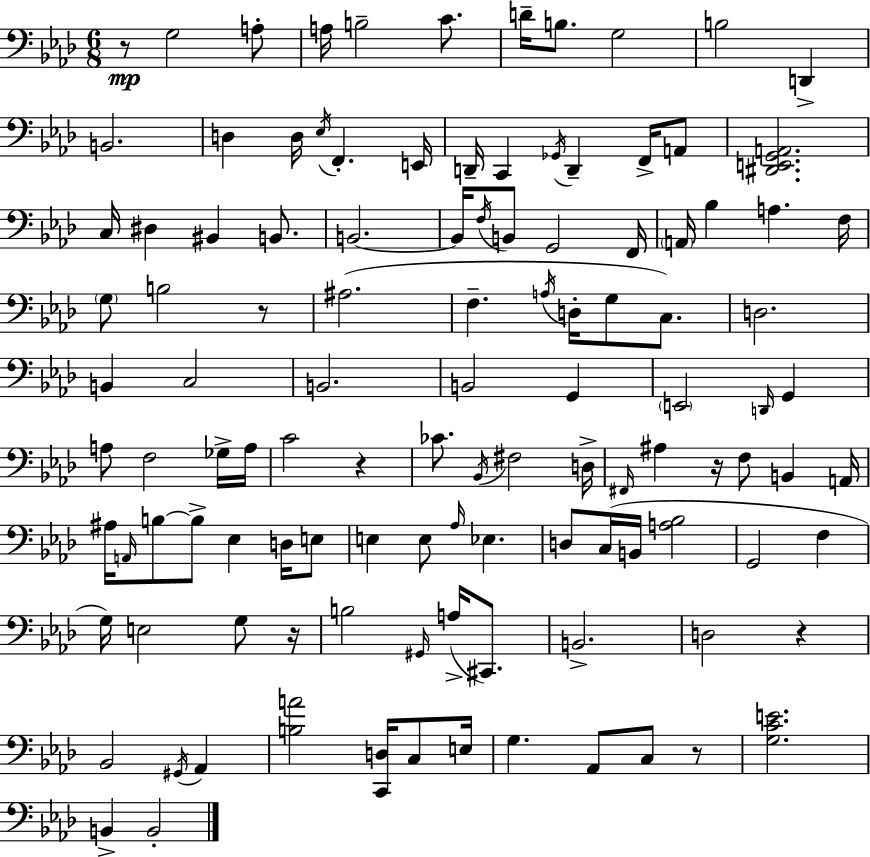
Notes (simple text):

R/e G3/h A3/e A3/s B3/h C4/e. D4/s B3/e. G3/h B3/h D2/q B2/h. D3/q D3/s {Eb3/s} F2/q. E2/s D2/s C2/q {Gb2/s} D2/q F2/s A2/e [D#2,E2,G2,A2]/h. C3/s D#3/q B#2/q B2/e. B2/h. B2/s {F3/s} B2/e G2/h F2/s A2/s Bb3/q A3/q. F3/s G3/e B3/h R/e A#3/h. F3/q. {A3/s} D3/s G3/e C3/e. D3/h. B2/q C3/h B2/h. B2/h G2/q E2/h {D2/s} G2/q A3/e F3/h Gb3/s A3/s C4/h R/q Cb4/e. {Bb2/s} F#3/h D3/s {F#2/s} A#3/q R/s F3/e B2/q A2/s A#3/s {A2/s} B3/e B3/e Eb3/q D3/s E3/e E3/q E3/e {Ab3/s} Eb3/q. D3/e C3/s B2/s [A3,Bb3]/h G2/h F3/q G3/s E3/h G3/e R/s B3/h {G#2/s} A3/s C#2/e. B2/h. D3/h R/q Bb2/h {G#2/s} Ab2/q [B3,A4]/h [C2,D3]/s C3/e E3/s G3/q. Ab2/e C3/e R/e [G3,C4,E4]/h. B2/q B2/h